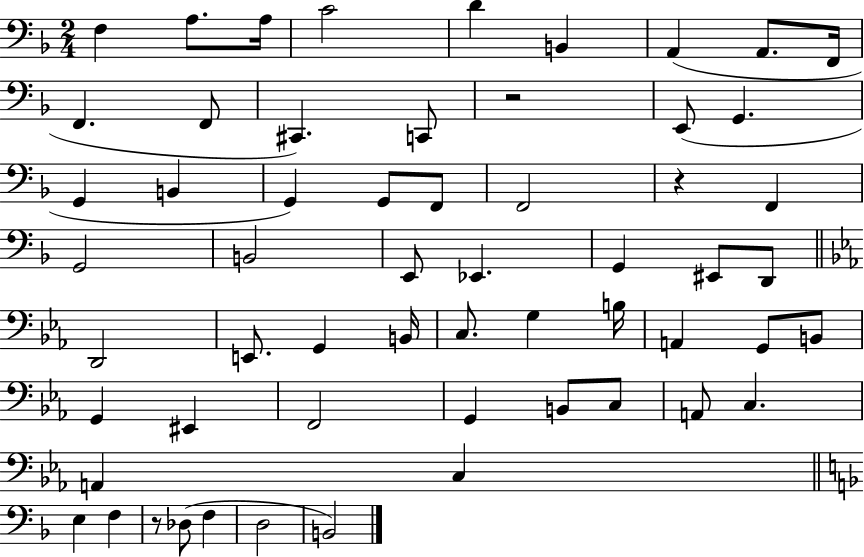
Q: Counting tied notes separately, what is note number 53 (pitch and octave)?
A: F3